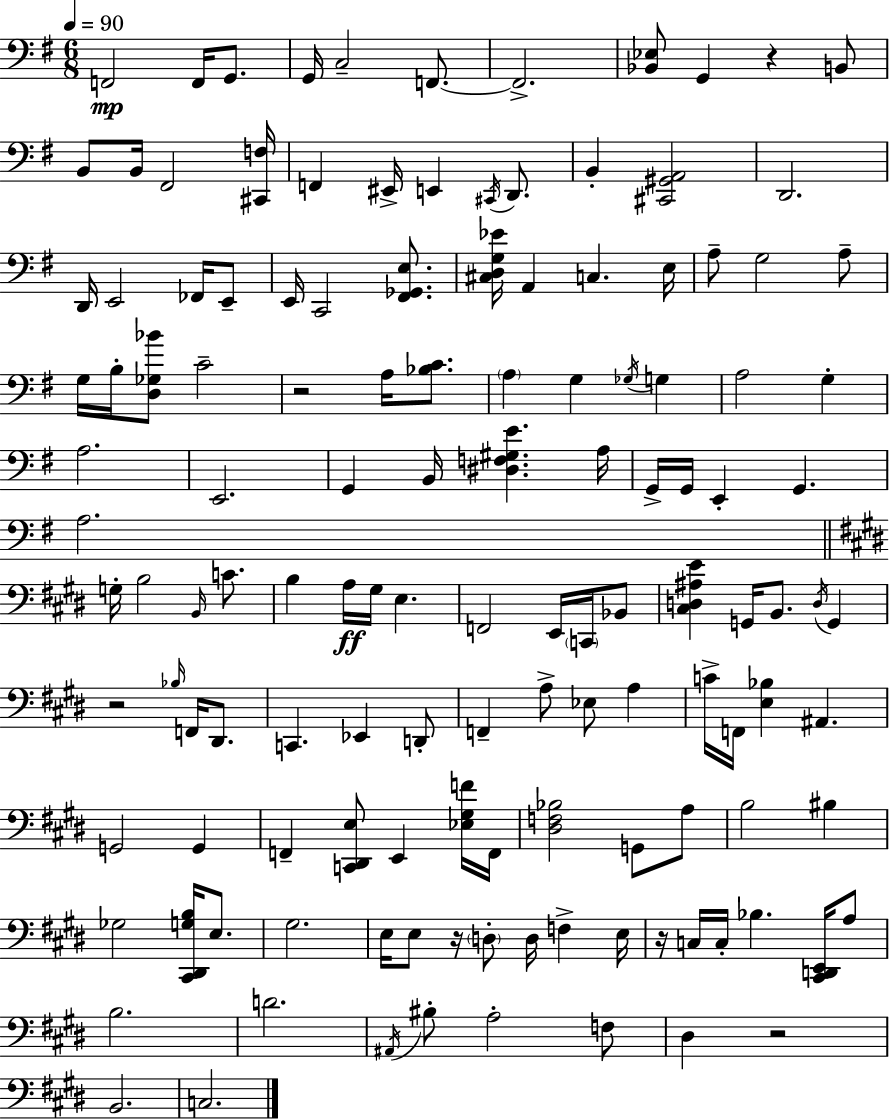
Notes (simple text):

F2/h F2/s G2/e. G2/s C3/h F2/e. F2/h. [Bb2,Eb3]/e G2/q R/q B2/e B2/e B2/s F#2/h [C#2,F3]/s F2/q E#2/s E2/q {C#2/s} D2/e. B2/q [C#2,G#2,A2]/h D2/h. D2/s E2/h Fb2/s E2/e E2/s C2/h [F#2,Gb2,E3]/e. [C#3,D3,G3,Eb4]/s A2/q C3/q. E3/s A3/e G3/h A3/e G3/s B3/s [D3,Gb3,Bb4]/e C4/h R/h A3/s [Bb3,C4]/e. A3/q G3/q {Gb3/s} G3/q A3/h G3/q A3/h. E2/h. G2/q B2/s [D#3,F3,G#3,E4]/q. A3/s G2/s G2/s E2/q G2/q. A3/h. G3/s B3/h {B2/s} C4/e. B3/q A3/s G#3/s E3/q. F2/h E2/s C2/s Bb2/e [C#3,D3,A#3,E4]/q G2/s B2/e. {D3/s} G2/q R/h {Bb3/s} F2/s D#2/e. C2/q. Eb2/q D2/e F2/q A3/e Eb3/e A3/q C4/s F2/s [E3,Bb3]/q A#2/q. G2/h G2/q F2/q [C2,D#2,E3]/e E2/q [Eb3,G#3,F4]/s F2/s [D#3,F3,Bb3]/h G2/e A3/e B3/h B#3/q Gb3/h [C#2,D#2,G3,B3]/s E3/e. G#3/h. E3/s E3/e R/s D3/e D3/s F3/q E3/s R/s C3/s C3/s Bb3/q. [C#2,D2,E2]/s A3/e B3/h. D4/h. {A#2/s} B#3/e A3/h F3/e D#3/q R/h B2/h. C3/h.